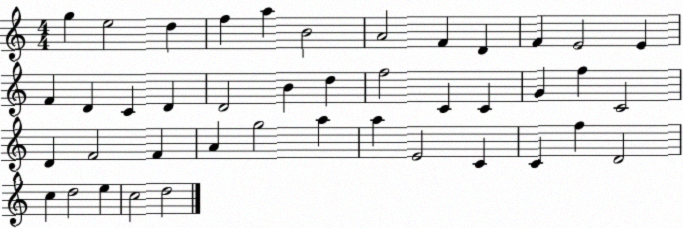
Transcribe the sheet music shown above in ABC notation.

X:1
T:
M:4/4
L:1/8
K:C
g2 e4 d2 | f2 a2 B4 | A4 F2 D2 | F2 E4 E2 |
F2 D2 C2 D2 | D4 B2 d2 | f4 C2 C2 | G2 f2 C4 |
D2 F4 F2 | A2 g4 a2 | a2 E4 C2 | C2 f2 D4 |
c2 d4 e2 | c4 d4 |]